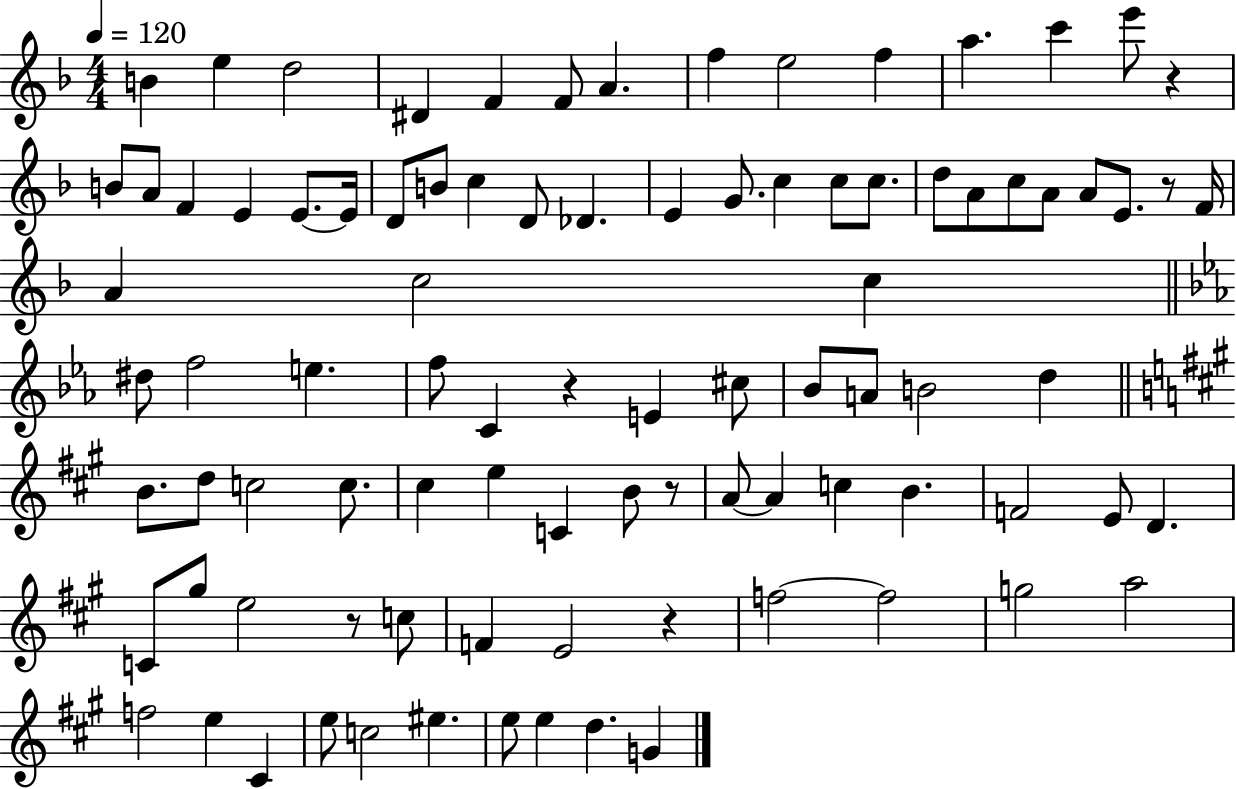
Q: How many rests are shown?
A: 6